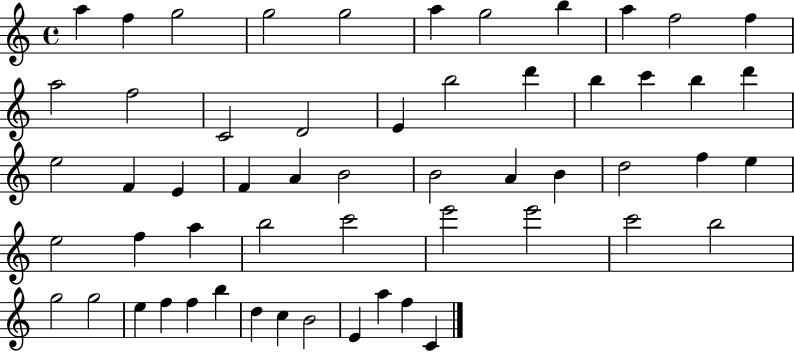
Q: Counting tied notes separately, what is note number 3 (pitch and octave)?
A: G5